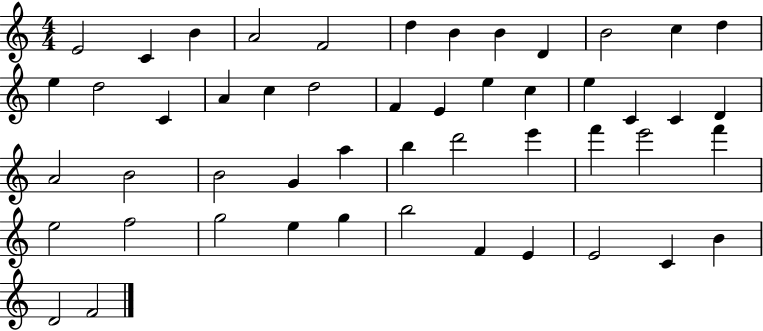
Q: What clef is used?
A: treble